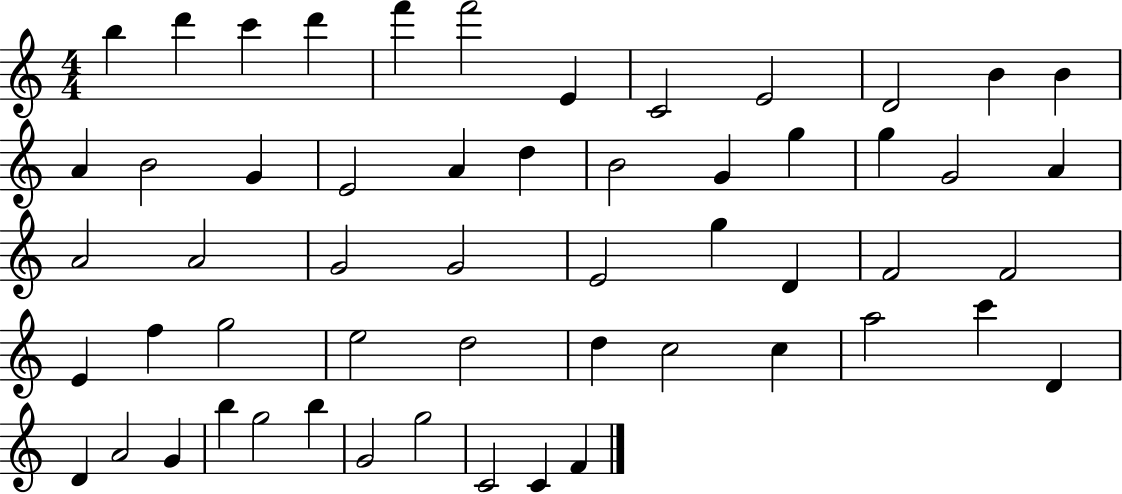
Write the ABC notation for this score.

X:1
T:
M:4/4
L:1/8
K:C
b2 d'2 c'2 d'2 | f'2 f'4 E2 | C4 E4 | D4 B2 B2 |
A2 B4 G2 | E4 A2 d2 | B4 G2 g2 | g2 G4 A2 |
A4 A4 | G4 G4 | E4 g2 D2 | F4 F4 |
E2 f2 g4 | e4 d4 | d2 c4 c2 | a4 c'2 D2 |
D2 A4 G2 | b2 g4 b2 | G4 g4 | C4 C2 F2 |]